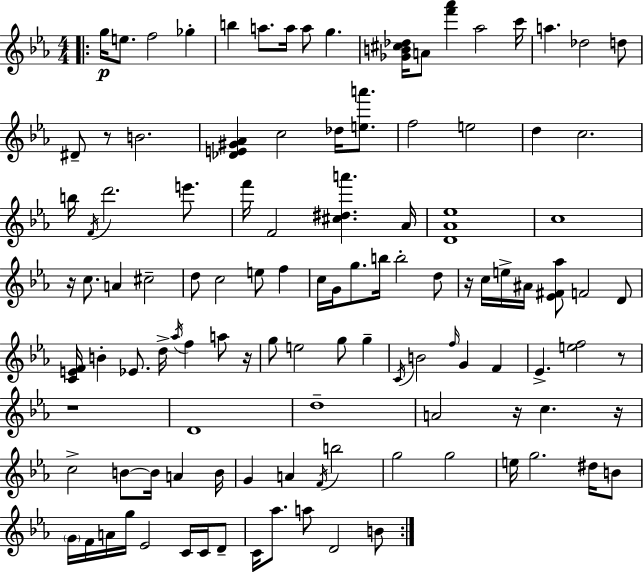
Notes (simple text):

G5/s E5/e. F5/h Gb5/q B5/q A5/e. A5/s A5/e G5/q. [Gb4,B4,C#5,Db5]/s A4/e [F6,Ab6]/q Ab5/h C6/s A5/q. Db5/h D5/e D#4/e R/e B4/h. [Db4,E4,G#4,Ab4]/q C5/h Db5/s [E5,A6]/e. F5/h E5/h D5/q C5/h. B5/s {F4/s} D6/h. E6/e. F6/s F4/h [C#5,D#5,A6]/q. Ab4/s [D4,Ab4,Eb5]/w C5/w R/s C5/e. A4/q C#5/h D5/e C5/h E5/e F5/q C5/s G4/s G5/e. B5/s B5/h D5/e R/s C5/s E5/s A#4/s [Eb4,F#4,Ab5]/e F4/h D4/e [C4,E4,F4]/s B4/q Eb4/e. D5/s {Ab5/s} F5/q A5/e R/s G5/e E5/h G5/e G5/q {C4/s} B4/h {F5/s} G4/q F4/q Eb4/q. [E5,F5]/h R/e R/w D4/w D5/w A4/h R/s C5/q. R/s C5/h B4/e B4/s A4/q B4/s G4/q A4/q {F4/s} B5/h G5/h G5/h E5/s G5/h. D#5/s B4/e G4/s F4/s A4/s G5/s Eb4/h C4/s C4/s D4/e C4/s Ab5/e. A5/e D4/h B4/e